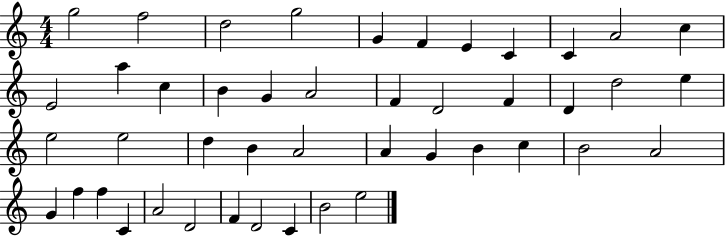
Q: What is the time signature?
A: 4/4